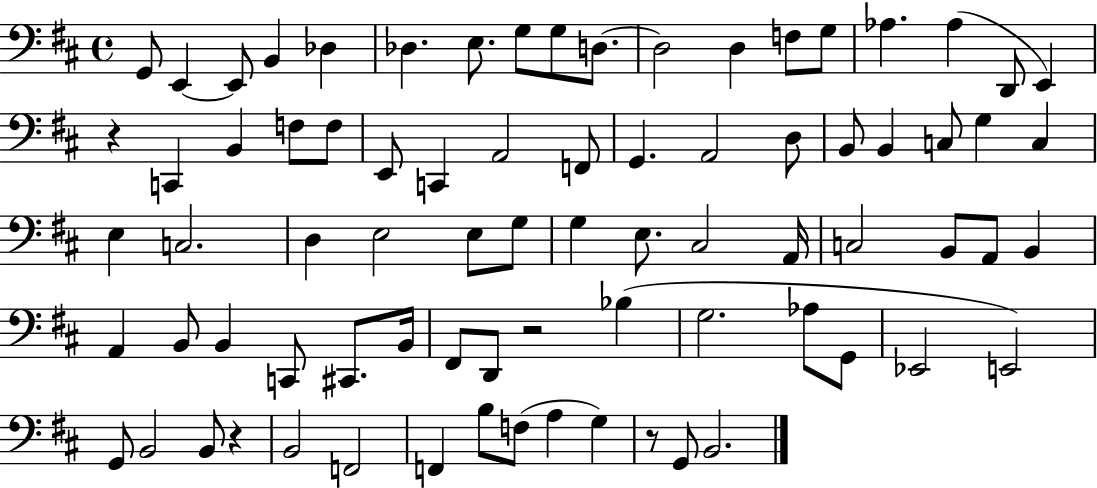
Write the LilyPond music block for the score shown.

{
  \clef bass
  \time 4/4
  \defaultTimeSignature
  \key d \major
  g,8 e,4~ e,8 b,4 des4 | des4. e8. g8 g8 d8.~ | d2 d4 f8 g8 | aes4. aes4( d,8 e,4) | \break r4 c,4 b,4 f8 f8 | e,8 c,4 a,2 f,8 | g,4. a,2 d8 | b,8 b,4 c8 g4 c4 | \break e4 c2. | d4 e2 e8 g8 | g4 e8. cis2 a,16 | c2 b,8 a,8 b,4 | \break a,4 b,8 b,4 c,8 cis,8. b,16 | fis,8 d,8 r2 bes4( | g2. aes8 g,8 | ees,2 e,2) | \break g,8 b,2 b,8 r4 | b,2 f,2 | f,4 b8 f8( a4 g4) | r8 g,8 b,2. | \break \bar "|."
}